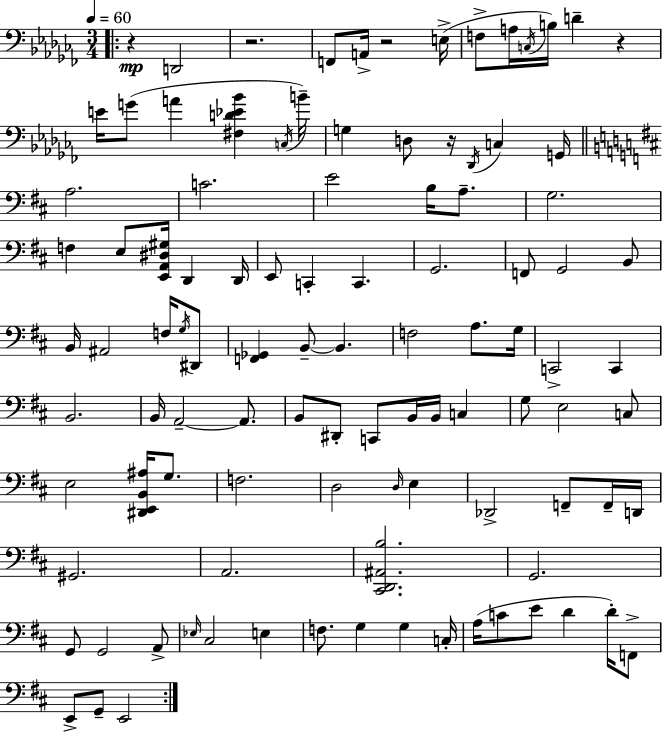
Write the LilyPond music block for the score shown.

{
  \clef bass
  \numericTimeSignature
  \time 3/4
  \key aes \minor
  \tempo 4 = 60
  \repeat volta 2 { \bar ".|:" r4\mp d,2 | r2. | f,8 a,16-> r2 e16->( | f8-> a16 \acciaccatura { c16 } b16) d'4-- r4 | \break e'16 g'8( a'4 <fis d' ees' bes'>4 \acciaccatura { c16 } b'16--) | g4 d8 r16 \acciaccatura { des,16 } c4 g,16 | \bar "||" \break \key d \major a2. | c'2. | e'2 b16 a8.-- | g2. | \break f4 e8 <e, a, dis gis>16 d,4 d,16 | e,8 c,4-. c,4. | g,2. | f,8 g,2 b,8 | \break b,16 ais,2 f16 \acciaccatura { g16 } dis,8 | <f, ges,>4 b,8--~ b,4. | f2 a8. g16 | c,2-> c,4 | \break b,2. | b,16 a,2--~ a,8. | b,8 dis,8-. c,8 b,16 b,16 c4 | g8 e2 c8 | \break e2 <dis, e, b, ais>16 g8. | f2. | d2 \grace { d16 } e4 | des,2-> f,8-- f,16-- d,16 | \break gis,2. | a,2. | <cis, d, ais, b>2. | g,2. | \break g,8 g,2 a,8-> | \grace { ees16 } cis2 e4 | f8. g4 g4 c16-. | a16( c'8 e'8 d'4 d'16-.) f,8-> | \break e,8-> g,8-- e,2 | }
}